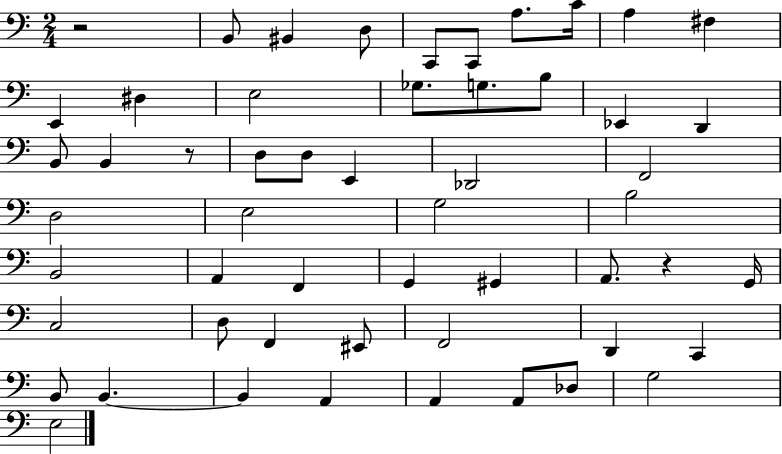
R/h B2/e B#2/q D3/e C2/e C2/e A3/e. C4/s A3/q F#3/q E2/q D#3/q E3/h Gb3/e. G3/e. B3/e Eb2/q D2/q B2/e B2/q R/e D3/e D3/e E2/q Db2/h F2/h D3/h E3/h G3/h B3/h B2/h A2/q F2/q G2/q G#2/q A2/e. R/q G2/s C3/h D3/e F2/q E#2/e F2/h D2/q C2/q B2/e B2/q. B2/q A2/q A2/q A2/e Db3/e G3/h E3/h